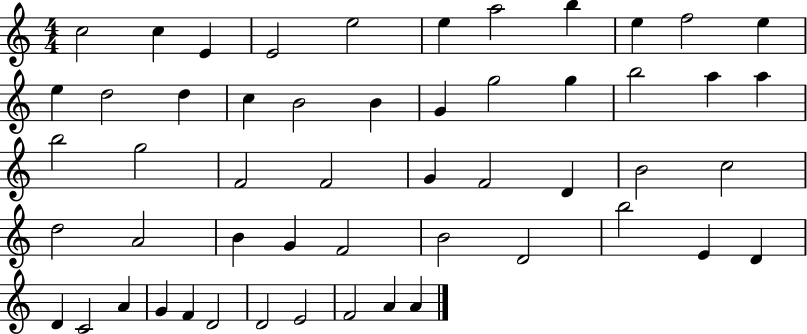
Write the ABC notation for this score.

X:1
T:
M:4/4
L:1/8
K:C
c4 c2 E2 | E4 e4 | e2 a4 b2 | e2 f4 e2 |
e2 d4 d2 | c2 B4 B2 | G2 g4 g2 | b4 a2 a2 |
b4 g4 | F4 F4 | G2 F4 D2 | B4 c4 |
d4 A4 | B2 G2 F4 | B4 D4 | b4 E2 D2 |
D2 C4 A2 | G2 F2 D4 | D4 E4 | F4 A2 A2 |]